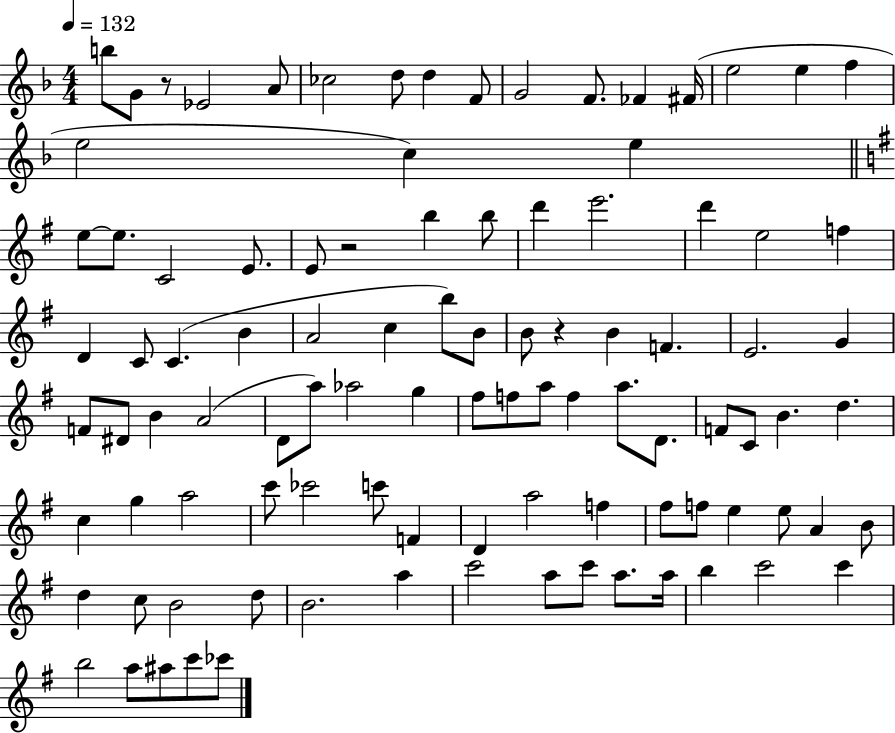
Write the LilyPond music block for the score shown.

{
  \clef treble
  \numericTimeSignature
  \time 4/4
  \key f \major
  \tempo 4 = 132
  b''8 g'8 r8 ees'2 a'8 | ces''2 d''8 d''4 f'8 | g'2 f'8. fes'4 fis'16( | e''2 e''4 f''4 | \break e''2 c''4) e''4 | \bar "||" \break \key g \major e''8~ e''8. c'2 e'8. | e'8 r2 b''4 b''8 | d'''4 e'''2. | d'''4 e''2 f''4 | \break d'4 c'8 c'4.( b'4 | a'2 c''4 b''8) b'8 | b'8 r4 b'4 f'4. | e'2. g'4 | \break f'8 dis'8 b'4 a'2( | d'8 a''8) aes''2 g''4 | fis''8 f''8 a''8 f''4 a''8. d'8. | f'8 c'8 b'4. d''4. | \break c''4 g''4 a''2 | c'''8 ces'''2 c'''8 f'4 | d'4 a''2 f''4 | fis''8 f''8 e''4 e''8 a'4 b'8 | \break d''4 c''8 b'2 d''8 | b'2. a''4 | c'''2 a''8 c'''8 a''8. a''16 | b''4 c'''2 c'''4 | \break b''2 a''8 ais''8 c'''8 ces'''8 | \bar "|."
}